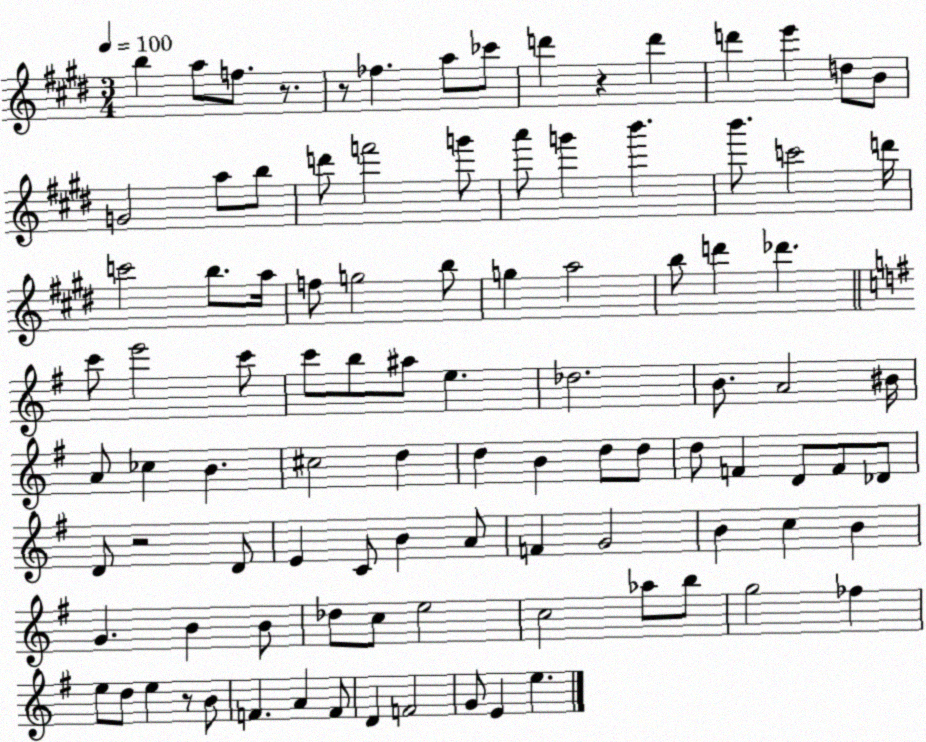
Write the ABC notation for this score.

X:1
T:
M:3/4
L:1/8
Q:1/4=100
K:E
b2 a =f3/2 z3/2 | z _f3 a _c' | =d'2 z2 =d'2 | =d'2 e'2 =d B |
=G4 a b | =d' =f'4 =g' | a' =g'2 b'3 | b'3/2 =c'4 =d'/2 |
=c'4 b3/2 a/2 | =f =g4 b | =g2 a4 | b =d'2 _d'3 ||
K:G
c' e'4 c' | c' b ^a e3 | _d6 | B3/2 A4 ^B/2 |
A _c2 B3 | ^c4 d2 | d2 B2 d d | d =F2 D =F _D |
D z4 D | E2 C B2 A | =F2 G4 | B2 c2 B2 |
G3 B2 B | _d c e4 | c4 _a b | g4 _f2 |
e d e2 z B | =F3 A2 =F | D2 =F4 | G E2 e3 |]